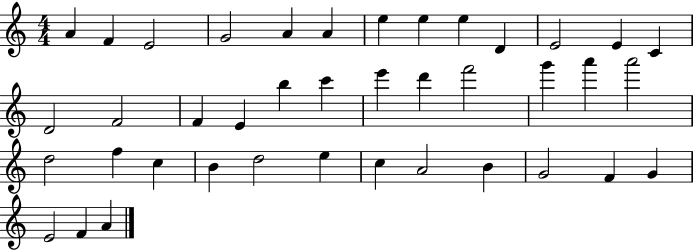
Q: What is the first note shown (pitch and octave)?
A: A4